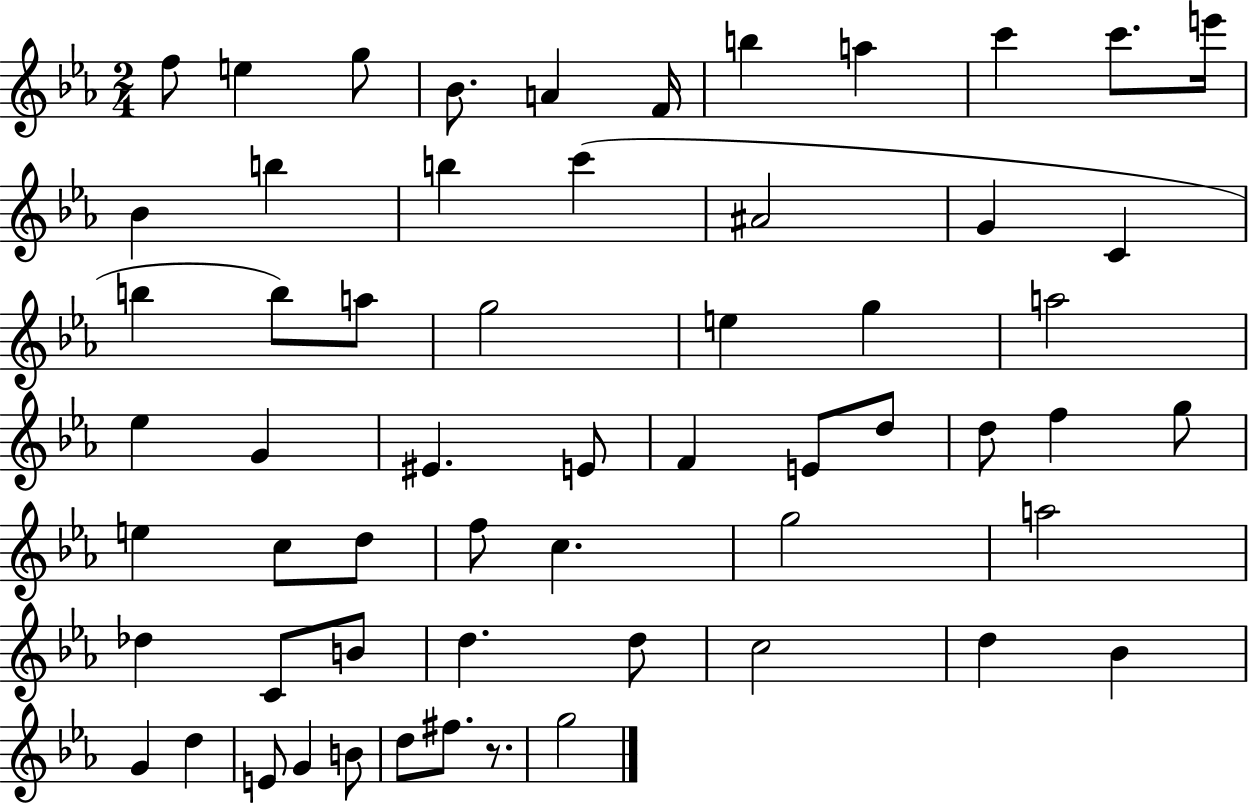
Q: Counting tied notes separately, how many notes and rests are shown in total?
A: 59